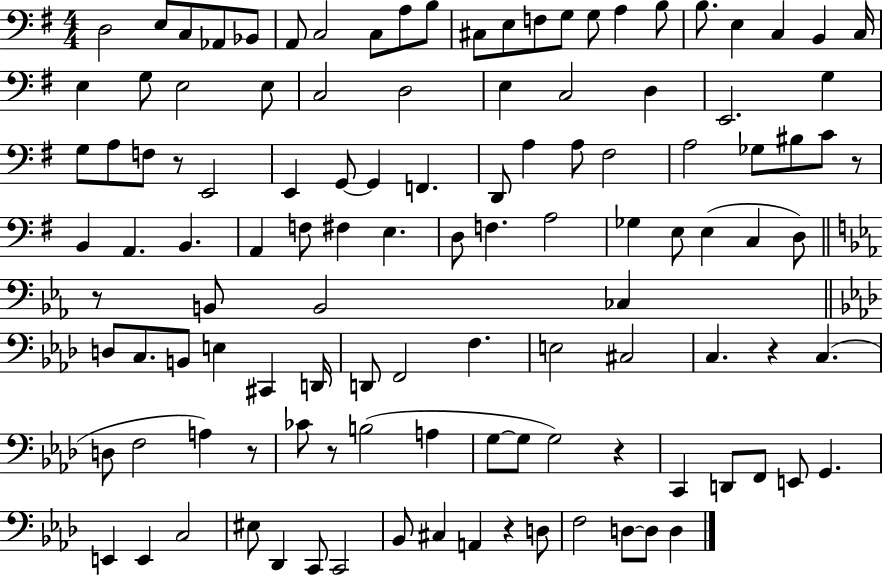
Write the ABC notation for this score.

X:1
T:
M:4/4
L:1/8
K:G clef=bass
D,4 E, C, _A,, _B,, | A,, C,4 C, A, B, | ^C, E, =F, G, G, A,2 B, | B,3/2 E,2 C,2 B,,2 C,/2 |
E,2 G, E,4 E, | C,4 D,4 | E,2 C,4 D,2 | E,,6 G,2 |
G, A, =F, z E,,4 | E,,2 G,,- G,,2 =F,,3 | D,, A,2 A, F,4 | A,4 _G, ^B, C z |
B,,2 A,,3 B,,3 | A,,2 =F, ^F,2 E,3 | D, =F,3 A,4 | _G,2 E, (E,2 C,2 D,) ||
K:Cm clef=bass
z =B,, =B,,4 _C,2 ||
K:Ab clef=bass
=D, C,3/2 =B,, =E,2 ^C,,2 =D,,/2 | =D,, F,,4 F,3 | =E,4 ^C,4 | C,3 z2 (C,3 |
=D, F,4 =A,2) z | _C z (=B,4 =A,2 | G,- G, G,4) z2 | C,,2 =D,, F,, =E,, G,,3 |
=E,,2 =E,,2 C,4 | ^E, D,,2 C,, C,,4 | B,, ^C,2 =A,,2 z2 =D, | F,4 =D,- =D, =D,2 |]